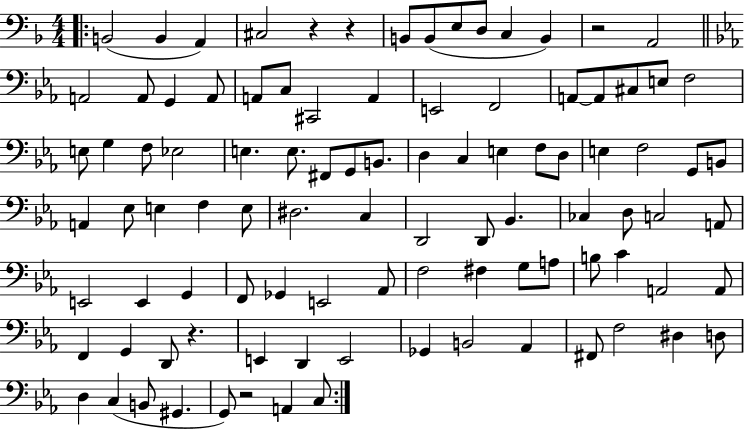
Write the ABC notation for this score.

X:1
T:
M:4/4
L:1/8
K:F clef=bass
|: (=B,,4 =B,,2 A,,2) | ^C,4 z2 z2 | =B,, (=B,, E, D, C,2 =B,,2) | z4 A,,4 ||
K:Eb clef=bass
=A,,4 =A,, G,,2 =A,, | =A,, C, ^C,,4 =A,,2 | =E,,4 F,,4 | =A,,- =A,, ^C, =E, F,4 |
=E, G,2 F, _E,4 | =E,3 =E,3/2 ^F,, G,, =B,,3/2 | D,2 C,2 =E,2 F, D, | =E,2 F,4 G,, =B,, |
=A,,2 E, =E,2 F,2 =E, | ^D,6 C,2 | D,,4 D,, B,,3 | _C,2 D, =C,4 =A,, |
=E,,4 =E,,2 G,,2 | F,, _G,,2 =E,,4 A,, | F,4 ^F,2 G, =A, | =B, C2 =A,,4 =A,, |
F,,2 G,,2 D,, z3 | =E,,2 D,,2 =E,,4 | _G,,2 =B,,4 A,,2 | ^F,, =F,4 ^D,2 =D, |
D,2 (C,2 =B,, ^G,,3 | G,,) z4 =A,,2 C, :|